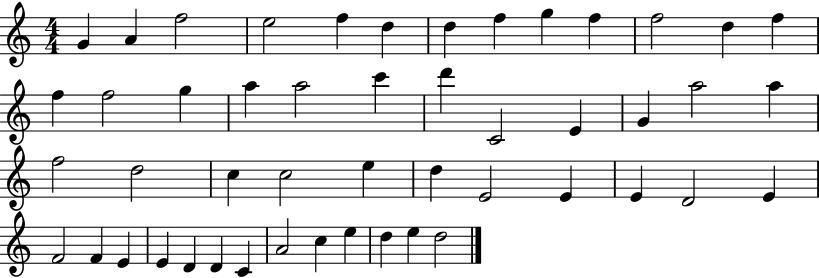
{
  \clef treble
  \numericTimeSignature
  \time 4/4
  \key c \major
  g'4 a'4 f''2 | e''2 f''4 d''4 | d''4 f''4 g''4 f''4 | f''2 d''4 f''4 | \break f''4 f''2 g''4 | a''4 a''2 c'''4 | d'''4 c'2 e'4 | g'4 a''2 a''4 | \break f''2 d''2 | c''4 c''2 e''4 | d''4 e'2 e'4 | e'4 d'2 e'4 | \break f'2 f'4 e'4 | e'4 d'4 d'4 c'4 | a'2 c''4 e''4 | d''4 e''4 d''2 | \break \bar "|."
}